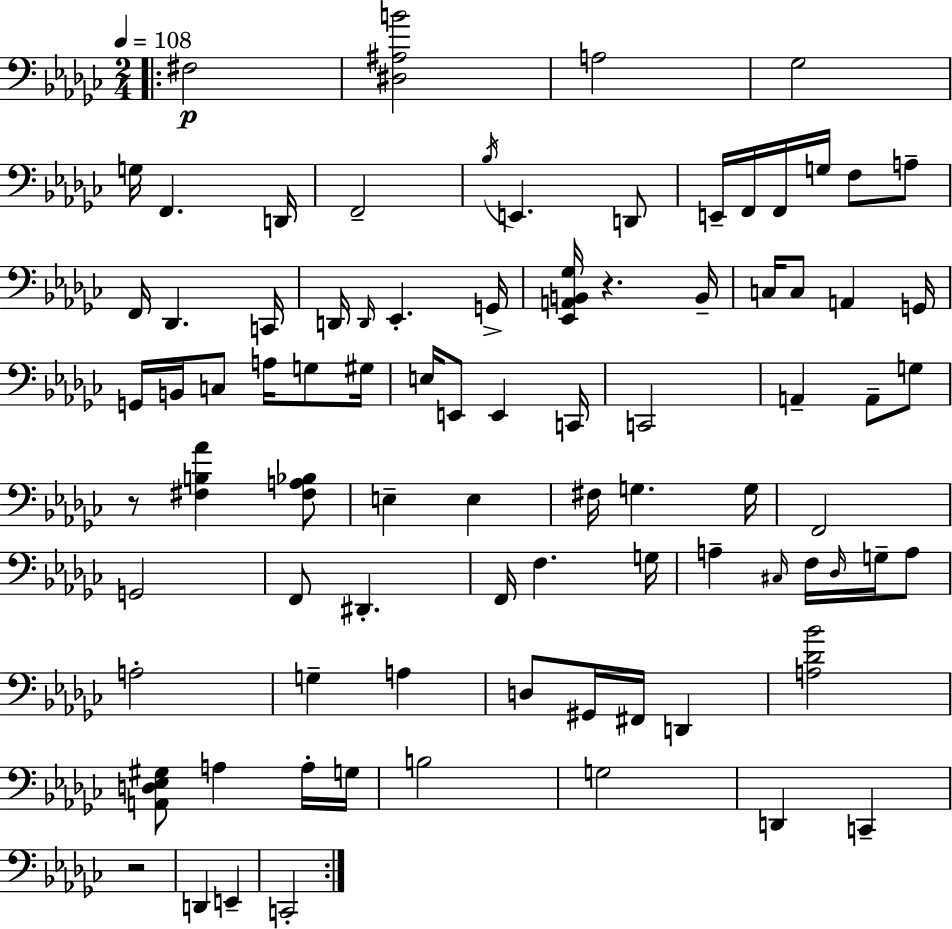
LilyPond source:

{
  \clef bass
  \numericTimeSignature
  \time 2/4
  \key ees \minor
  \tempo 4 = 108
  \repeat volta 2 { \bar ".|:" fis2\p | <dis ais b'>2 | a2 | ges2 | \break g16 f,4. d,16 | f,2-- | \acciaccatura { bes16 } e,4. d,8 | e,16-- f,16 f,16 g16 f8 a8-- | \break f,16 des,4. c,16 | d,16 \grace { d,16 } ees,4.-. g,16-> | <ees, a, b, ges>16 r4. b,16-- | c16 c8 a,4 g,16 | \break g,16 b,16 c8 a16 g8 gis16 | e16 e,8 e,4 c,16 | c,2 | a,4-- a,8-- g8 | \break r8 <fis b aes'>4 <fis a bes>8 | e4-- e4 | fis16 g4. g16 | f,2 | \break g,2 | f,8 dis,4.-. | f,16 f4. g16 | a4-- \grace { cis16 } f16 \grace { des16 } g16-- a8 | \break a2-. | g4-- a4 | d8 gis,16 fis,16 d,4 | <a des' bes'>2 | \break <a, d ees gis>8 a4 a16-. g16 | b2 | g2 | d,4 c,4-- | \break r2 | d,4 e,4-- | c,2-. | }
}